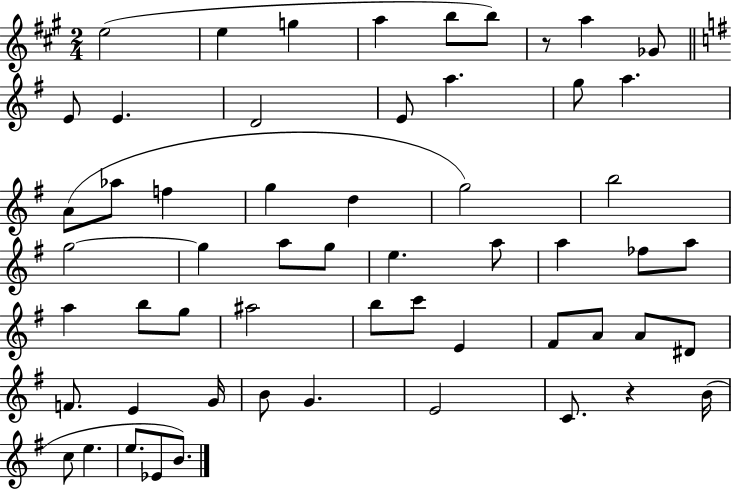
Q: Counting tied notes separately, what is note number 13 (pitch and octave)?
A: A5